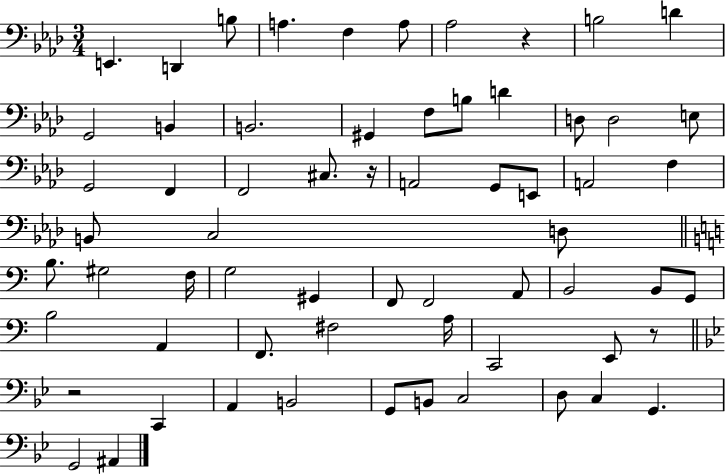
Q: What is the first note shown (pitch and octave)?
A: E2